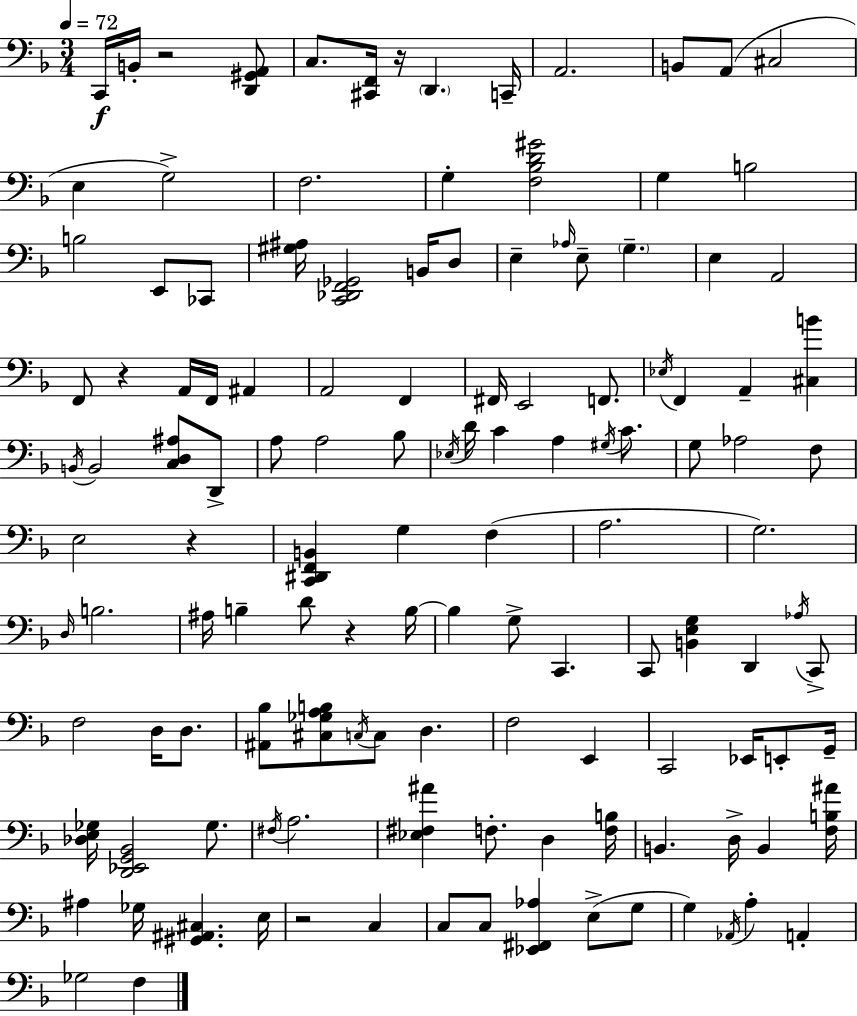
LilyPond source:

{
  \clef bass
  \numericTimeSignature
  \time 3/4
  \key d \minor
  \tempo 4 = 72
  c,16\f b,16-. r2 <d, gis, a,>8 | c8. <cis, f,>16 r16 \parenthesize d,4. c,16-- | a,2. | b,8 a,8( cis2 | \break e4 g2->) | f2. | g4-. <f bes d' gis'>2 | g4 b2 | \break b2 e,8 ces,8 | <gis ais>16 <c, des, f, ges,>2 b,16 d8 | e4-- \grace { aes16 } e8-- \parenthesize g4.-- | e4 a,2 | \break f,8 r4 a,16 f,16 ais,4 | a,2 f,4 | fis,16 e,2 f,8. | \acciaccatura { ees16 } f,4 a,4-- <cis b'>4 | \break \acciaccatura { b,16 } b,2 <c d ais>8 d,8-> | a8 a2 bes8 | \acciaccatura { ees16 } d'16 c'4 a4 \acciaccatura { gis16 } c'8. | g8 aes2 f8 | \break e2 r4 | <c, dis, f, b,>4 g4 f4( | a2. | g2.) | \break \grace { d16 } b2. | ais16 b4-- d'8 r4 b16~ | b4 g8-> c,4. | c,8 <b, e g>4 d,4 \acciaccatura { aes16 } c,8-> | \break f2 d16 d8. | <ais, bes>8 <cis ges a b>8 \acciaccatura { c16 } c8 d4. | f2 e,4 | c,2 ees,16 e,8-. g,16-- | \break <des e ges>16 <d, ees, g, bes,>2 ges8. | \acciaccatura { fis16 } a2. | <ees fis ais'>4 f8.-. d4 <f b>16 | b,4. d16-> b,4 <f b ais'>16 | \break ais4 ges16 <gis, ais, cis>4. e16 | r2 c4 | c8 c8 <ees, fis, aes>4 e8->( g8 | g4) \acciaccatura { aes,16 } a4-. a,4-. | \break ges2 f4 | \bar "|."
}